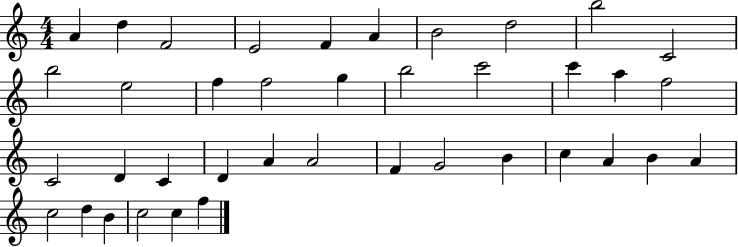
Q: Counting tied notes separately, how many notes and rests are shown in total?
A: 39